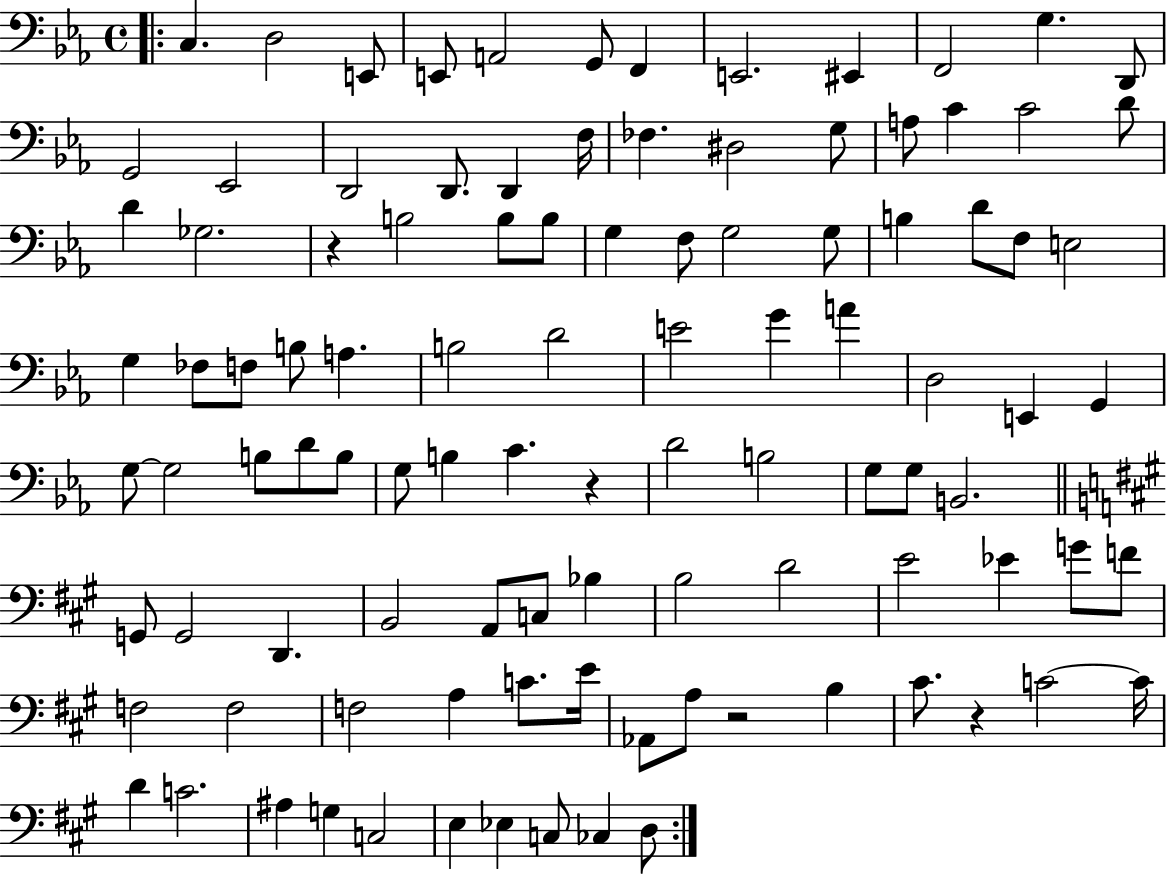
C3/q. D3/h E2/e E2/e A2/h G2/e F2/q E2/h. E#2/q F2/h G3/q. D2/e G2/h Eb2/h D2/h D2/e. D2/q F3/s Fb3/q. D#3/h G3/e A3/e C4/q C4/h D4/e D4/q Gb3/h. R/q B3/h B3/e B3/e G3/q F3/e G3/h G3/e B3/q D4/e F3/e E3/h G3/q Fb3/e F3/e B3/e A3/q. B3/h D4/h E4/h G4/q A4/q D3/h E2/q G2/q G3/e G3/h B3/e D4/e B3/e G3/e B3/q C4/q. R/q D4/h B3/h G3/e G3/e B2/h. G2/e G2/h D2/q. B2/h A2/e C3/e Bb3/q B3/h D4/h E4/h Eb4/q G4/e F4/e F3/h F3/h F3/h A3/q C4/e. E4/s Ab2/e A3/e R/h B3/q C#4/e. R/q C4/h C4/s D4/q C4/h. A#3/q G3/q C3/h E3/q Eb3/q C3/e Cb3/q D3/e